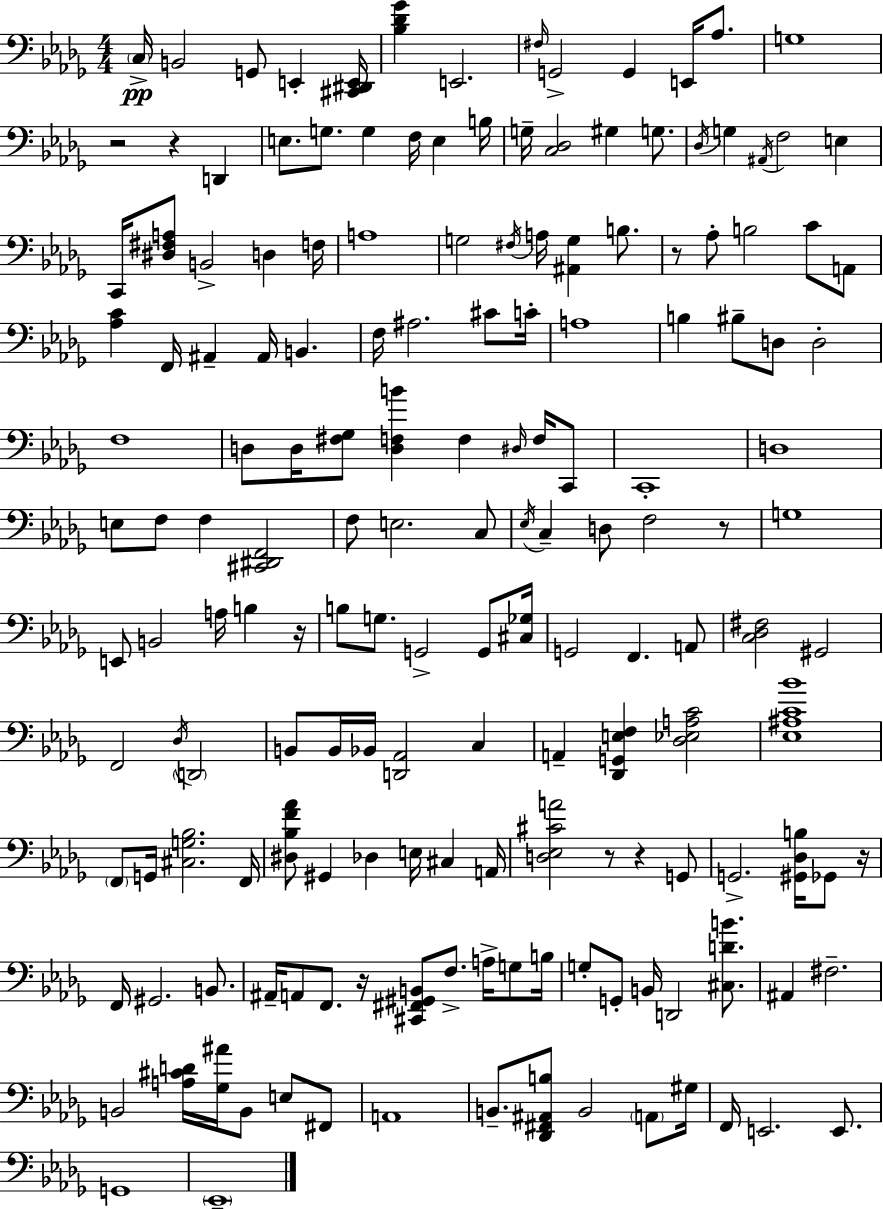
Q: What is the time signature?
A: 4/4